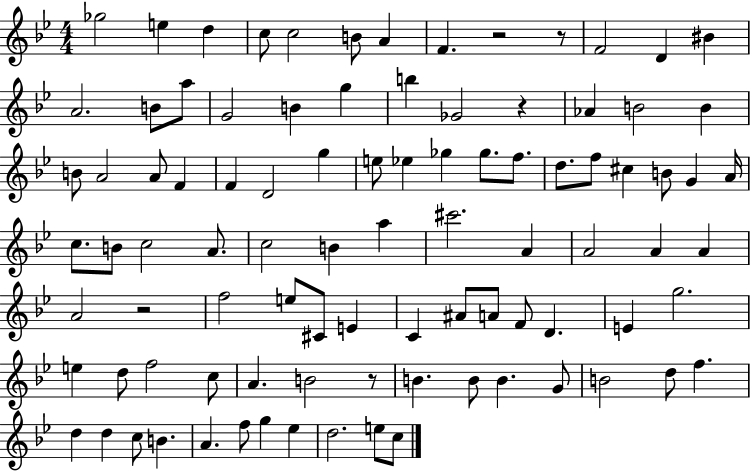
{
  \clef treble
  \numericTimeSignature
  \time 4/4
  \key bes \major
  ges''2 e''4 d''4 | c''8 c''2 b'8 a'4 | f'4. r2 r8 | f'2 d'4 bis'4 | \break a'2. b'8 a''8 | g'2 b'4 g''4 | b''4 ges'2 r4 | aes'4 b'2 b'4 | \break b'8 a'2 a'8 f'4 | f'4 d'2 g''4 | e''8 ees''4 ges''4 ges''8. f''8. | d''8. f''8 cis''4 b'8 g'4 a'16 | \break c''8. b'8 c''2 a'8. | c''2 b'4 a''4 | cis'''2. a'4 | a'2 a'4 a'4 | \break a'2 r2 | f''2 e''8 cis'8 e'4 | c'4 ais'8 a'8 f'8 d'4. | e'4 g''2. | \break e''4 d''8 f''2 c''8 | a'4. b'2 r8 | b'4. b'8 b'4. g'8 | b'2 d''8 f''4. | \break d''4 d''4 c''8 b'4. | a'4. f''8 g''4 ees''4 | d''2. e''8 c''8 | \bar "|."
}